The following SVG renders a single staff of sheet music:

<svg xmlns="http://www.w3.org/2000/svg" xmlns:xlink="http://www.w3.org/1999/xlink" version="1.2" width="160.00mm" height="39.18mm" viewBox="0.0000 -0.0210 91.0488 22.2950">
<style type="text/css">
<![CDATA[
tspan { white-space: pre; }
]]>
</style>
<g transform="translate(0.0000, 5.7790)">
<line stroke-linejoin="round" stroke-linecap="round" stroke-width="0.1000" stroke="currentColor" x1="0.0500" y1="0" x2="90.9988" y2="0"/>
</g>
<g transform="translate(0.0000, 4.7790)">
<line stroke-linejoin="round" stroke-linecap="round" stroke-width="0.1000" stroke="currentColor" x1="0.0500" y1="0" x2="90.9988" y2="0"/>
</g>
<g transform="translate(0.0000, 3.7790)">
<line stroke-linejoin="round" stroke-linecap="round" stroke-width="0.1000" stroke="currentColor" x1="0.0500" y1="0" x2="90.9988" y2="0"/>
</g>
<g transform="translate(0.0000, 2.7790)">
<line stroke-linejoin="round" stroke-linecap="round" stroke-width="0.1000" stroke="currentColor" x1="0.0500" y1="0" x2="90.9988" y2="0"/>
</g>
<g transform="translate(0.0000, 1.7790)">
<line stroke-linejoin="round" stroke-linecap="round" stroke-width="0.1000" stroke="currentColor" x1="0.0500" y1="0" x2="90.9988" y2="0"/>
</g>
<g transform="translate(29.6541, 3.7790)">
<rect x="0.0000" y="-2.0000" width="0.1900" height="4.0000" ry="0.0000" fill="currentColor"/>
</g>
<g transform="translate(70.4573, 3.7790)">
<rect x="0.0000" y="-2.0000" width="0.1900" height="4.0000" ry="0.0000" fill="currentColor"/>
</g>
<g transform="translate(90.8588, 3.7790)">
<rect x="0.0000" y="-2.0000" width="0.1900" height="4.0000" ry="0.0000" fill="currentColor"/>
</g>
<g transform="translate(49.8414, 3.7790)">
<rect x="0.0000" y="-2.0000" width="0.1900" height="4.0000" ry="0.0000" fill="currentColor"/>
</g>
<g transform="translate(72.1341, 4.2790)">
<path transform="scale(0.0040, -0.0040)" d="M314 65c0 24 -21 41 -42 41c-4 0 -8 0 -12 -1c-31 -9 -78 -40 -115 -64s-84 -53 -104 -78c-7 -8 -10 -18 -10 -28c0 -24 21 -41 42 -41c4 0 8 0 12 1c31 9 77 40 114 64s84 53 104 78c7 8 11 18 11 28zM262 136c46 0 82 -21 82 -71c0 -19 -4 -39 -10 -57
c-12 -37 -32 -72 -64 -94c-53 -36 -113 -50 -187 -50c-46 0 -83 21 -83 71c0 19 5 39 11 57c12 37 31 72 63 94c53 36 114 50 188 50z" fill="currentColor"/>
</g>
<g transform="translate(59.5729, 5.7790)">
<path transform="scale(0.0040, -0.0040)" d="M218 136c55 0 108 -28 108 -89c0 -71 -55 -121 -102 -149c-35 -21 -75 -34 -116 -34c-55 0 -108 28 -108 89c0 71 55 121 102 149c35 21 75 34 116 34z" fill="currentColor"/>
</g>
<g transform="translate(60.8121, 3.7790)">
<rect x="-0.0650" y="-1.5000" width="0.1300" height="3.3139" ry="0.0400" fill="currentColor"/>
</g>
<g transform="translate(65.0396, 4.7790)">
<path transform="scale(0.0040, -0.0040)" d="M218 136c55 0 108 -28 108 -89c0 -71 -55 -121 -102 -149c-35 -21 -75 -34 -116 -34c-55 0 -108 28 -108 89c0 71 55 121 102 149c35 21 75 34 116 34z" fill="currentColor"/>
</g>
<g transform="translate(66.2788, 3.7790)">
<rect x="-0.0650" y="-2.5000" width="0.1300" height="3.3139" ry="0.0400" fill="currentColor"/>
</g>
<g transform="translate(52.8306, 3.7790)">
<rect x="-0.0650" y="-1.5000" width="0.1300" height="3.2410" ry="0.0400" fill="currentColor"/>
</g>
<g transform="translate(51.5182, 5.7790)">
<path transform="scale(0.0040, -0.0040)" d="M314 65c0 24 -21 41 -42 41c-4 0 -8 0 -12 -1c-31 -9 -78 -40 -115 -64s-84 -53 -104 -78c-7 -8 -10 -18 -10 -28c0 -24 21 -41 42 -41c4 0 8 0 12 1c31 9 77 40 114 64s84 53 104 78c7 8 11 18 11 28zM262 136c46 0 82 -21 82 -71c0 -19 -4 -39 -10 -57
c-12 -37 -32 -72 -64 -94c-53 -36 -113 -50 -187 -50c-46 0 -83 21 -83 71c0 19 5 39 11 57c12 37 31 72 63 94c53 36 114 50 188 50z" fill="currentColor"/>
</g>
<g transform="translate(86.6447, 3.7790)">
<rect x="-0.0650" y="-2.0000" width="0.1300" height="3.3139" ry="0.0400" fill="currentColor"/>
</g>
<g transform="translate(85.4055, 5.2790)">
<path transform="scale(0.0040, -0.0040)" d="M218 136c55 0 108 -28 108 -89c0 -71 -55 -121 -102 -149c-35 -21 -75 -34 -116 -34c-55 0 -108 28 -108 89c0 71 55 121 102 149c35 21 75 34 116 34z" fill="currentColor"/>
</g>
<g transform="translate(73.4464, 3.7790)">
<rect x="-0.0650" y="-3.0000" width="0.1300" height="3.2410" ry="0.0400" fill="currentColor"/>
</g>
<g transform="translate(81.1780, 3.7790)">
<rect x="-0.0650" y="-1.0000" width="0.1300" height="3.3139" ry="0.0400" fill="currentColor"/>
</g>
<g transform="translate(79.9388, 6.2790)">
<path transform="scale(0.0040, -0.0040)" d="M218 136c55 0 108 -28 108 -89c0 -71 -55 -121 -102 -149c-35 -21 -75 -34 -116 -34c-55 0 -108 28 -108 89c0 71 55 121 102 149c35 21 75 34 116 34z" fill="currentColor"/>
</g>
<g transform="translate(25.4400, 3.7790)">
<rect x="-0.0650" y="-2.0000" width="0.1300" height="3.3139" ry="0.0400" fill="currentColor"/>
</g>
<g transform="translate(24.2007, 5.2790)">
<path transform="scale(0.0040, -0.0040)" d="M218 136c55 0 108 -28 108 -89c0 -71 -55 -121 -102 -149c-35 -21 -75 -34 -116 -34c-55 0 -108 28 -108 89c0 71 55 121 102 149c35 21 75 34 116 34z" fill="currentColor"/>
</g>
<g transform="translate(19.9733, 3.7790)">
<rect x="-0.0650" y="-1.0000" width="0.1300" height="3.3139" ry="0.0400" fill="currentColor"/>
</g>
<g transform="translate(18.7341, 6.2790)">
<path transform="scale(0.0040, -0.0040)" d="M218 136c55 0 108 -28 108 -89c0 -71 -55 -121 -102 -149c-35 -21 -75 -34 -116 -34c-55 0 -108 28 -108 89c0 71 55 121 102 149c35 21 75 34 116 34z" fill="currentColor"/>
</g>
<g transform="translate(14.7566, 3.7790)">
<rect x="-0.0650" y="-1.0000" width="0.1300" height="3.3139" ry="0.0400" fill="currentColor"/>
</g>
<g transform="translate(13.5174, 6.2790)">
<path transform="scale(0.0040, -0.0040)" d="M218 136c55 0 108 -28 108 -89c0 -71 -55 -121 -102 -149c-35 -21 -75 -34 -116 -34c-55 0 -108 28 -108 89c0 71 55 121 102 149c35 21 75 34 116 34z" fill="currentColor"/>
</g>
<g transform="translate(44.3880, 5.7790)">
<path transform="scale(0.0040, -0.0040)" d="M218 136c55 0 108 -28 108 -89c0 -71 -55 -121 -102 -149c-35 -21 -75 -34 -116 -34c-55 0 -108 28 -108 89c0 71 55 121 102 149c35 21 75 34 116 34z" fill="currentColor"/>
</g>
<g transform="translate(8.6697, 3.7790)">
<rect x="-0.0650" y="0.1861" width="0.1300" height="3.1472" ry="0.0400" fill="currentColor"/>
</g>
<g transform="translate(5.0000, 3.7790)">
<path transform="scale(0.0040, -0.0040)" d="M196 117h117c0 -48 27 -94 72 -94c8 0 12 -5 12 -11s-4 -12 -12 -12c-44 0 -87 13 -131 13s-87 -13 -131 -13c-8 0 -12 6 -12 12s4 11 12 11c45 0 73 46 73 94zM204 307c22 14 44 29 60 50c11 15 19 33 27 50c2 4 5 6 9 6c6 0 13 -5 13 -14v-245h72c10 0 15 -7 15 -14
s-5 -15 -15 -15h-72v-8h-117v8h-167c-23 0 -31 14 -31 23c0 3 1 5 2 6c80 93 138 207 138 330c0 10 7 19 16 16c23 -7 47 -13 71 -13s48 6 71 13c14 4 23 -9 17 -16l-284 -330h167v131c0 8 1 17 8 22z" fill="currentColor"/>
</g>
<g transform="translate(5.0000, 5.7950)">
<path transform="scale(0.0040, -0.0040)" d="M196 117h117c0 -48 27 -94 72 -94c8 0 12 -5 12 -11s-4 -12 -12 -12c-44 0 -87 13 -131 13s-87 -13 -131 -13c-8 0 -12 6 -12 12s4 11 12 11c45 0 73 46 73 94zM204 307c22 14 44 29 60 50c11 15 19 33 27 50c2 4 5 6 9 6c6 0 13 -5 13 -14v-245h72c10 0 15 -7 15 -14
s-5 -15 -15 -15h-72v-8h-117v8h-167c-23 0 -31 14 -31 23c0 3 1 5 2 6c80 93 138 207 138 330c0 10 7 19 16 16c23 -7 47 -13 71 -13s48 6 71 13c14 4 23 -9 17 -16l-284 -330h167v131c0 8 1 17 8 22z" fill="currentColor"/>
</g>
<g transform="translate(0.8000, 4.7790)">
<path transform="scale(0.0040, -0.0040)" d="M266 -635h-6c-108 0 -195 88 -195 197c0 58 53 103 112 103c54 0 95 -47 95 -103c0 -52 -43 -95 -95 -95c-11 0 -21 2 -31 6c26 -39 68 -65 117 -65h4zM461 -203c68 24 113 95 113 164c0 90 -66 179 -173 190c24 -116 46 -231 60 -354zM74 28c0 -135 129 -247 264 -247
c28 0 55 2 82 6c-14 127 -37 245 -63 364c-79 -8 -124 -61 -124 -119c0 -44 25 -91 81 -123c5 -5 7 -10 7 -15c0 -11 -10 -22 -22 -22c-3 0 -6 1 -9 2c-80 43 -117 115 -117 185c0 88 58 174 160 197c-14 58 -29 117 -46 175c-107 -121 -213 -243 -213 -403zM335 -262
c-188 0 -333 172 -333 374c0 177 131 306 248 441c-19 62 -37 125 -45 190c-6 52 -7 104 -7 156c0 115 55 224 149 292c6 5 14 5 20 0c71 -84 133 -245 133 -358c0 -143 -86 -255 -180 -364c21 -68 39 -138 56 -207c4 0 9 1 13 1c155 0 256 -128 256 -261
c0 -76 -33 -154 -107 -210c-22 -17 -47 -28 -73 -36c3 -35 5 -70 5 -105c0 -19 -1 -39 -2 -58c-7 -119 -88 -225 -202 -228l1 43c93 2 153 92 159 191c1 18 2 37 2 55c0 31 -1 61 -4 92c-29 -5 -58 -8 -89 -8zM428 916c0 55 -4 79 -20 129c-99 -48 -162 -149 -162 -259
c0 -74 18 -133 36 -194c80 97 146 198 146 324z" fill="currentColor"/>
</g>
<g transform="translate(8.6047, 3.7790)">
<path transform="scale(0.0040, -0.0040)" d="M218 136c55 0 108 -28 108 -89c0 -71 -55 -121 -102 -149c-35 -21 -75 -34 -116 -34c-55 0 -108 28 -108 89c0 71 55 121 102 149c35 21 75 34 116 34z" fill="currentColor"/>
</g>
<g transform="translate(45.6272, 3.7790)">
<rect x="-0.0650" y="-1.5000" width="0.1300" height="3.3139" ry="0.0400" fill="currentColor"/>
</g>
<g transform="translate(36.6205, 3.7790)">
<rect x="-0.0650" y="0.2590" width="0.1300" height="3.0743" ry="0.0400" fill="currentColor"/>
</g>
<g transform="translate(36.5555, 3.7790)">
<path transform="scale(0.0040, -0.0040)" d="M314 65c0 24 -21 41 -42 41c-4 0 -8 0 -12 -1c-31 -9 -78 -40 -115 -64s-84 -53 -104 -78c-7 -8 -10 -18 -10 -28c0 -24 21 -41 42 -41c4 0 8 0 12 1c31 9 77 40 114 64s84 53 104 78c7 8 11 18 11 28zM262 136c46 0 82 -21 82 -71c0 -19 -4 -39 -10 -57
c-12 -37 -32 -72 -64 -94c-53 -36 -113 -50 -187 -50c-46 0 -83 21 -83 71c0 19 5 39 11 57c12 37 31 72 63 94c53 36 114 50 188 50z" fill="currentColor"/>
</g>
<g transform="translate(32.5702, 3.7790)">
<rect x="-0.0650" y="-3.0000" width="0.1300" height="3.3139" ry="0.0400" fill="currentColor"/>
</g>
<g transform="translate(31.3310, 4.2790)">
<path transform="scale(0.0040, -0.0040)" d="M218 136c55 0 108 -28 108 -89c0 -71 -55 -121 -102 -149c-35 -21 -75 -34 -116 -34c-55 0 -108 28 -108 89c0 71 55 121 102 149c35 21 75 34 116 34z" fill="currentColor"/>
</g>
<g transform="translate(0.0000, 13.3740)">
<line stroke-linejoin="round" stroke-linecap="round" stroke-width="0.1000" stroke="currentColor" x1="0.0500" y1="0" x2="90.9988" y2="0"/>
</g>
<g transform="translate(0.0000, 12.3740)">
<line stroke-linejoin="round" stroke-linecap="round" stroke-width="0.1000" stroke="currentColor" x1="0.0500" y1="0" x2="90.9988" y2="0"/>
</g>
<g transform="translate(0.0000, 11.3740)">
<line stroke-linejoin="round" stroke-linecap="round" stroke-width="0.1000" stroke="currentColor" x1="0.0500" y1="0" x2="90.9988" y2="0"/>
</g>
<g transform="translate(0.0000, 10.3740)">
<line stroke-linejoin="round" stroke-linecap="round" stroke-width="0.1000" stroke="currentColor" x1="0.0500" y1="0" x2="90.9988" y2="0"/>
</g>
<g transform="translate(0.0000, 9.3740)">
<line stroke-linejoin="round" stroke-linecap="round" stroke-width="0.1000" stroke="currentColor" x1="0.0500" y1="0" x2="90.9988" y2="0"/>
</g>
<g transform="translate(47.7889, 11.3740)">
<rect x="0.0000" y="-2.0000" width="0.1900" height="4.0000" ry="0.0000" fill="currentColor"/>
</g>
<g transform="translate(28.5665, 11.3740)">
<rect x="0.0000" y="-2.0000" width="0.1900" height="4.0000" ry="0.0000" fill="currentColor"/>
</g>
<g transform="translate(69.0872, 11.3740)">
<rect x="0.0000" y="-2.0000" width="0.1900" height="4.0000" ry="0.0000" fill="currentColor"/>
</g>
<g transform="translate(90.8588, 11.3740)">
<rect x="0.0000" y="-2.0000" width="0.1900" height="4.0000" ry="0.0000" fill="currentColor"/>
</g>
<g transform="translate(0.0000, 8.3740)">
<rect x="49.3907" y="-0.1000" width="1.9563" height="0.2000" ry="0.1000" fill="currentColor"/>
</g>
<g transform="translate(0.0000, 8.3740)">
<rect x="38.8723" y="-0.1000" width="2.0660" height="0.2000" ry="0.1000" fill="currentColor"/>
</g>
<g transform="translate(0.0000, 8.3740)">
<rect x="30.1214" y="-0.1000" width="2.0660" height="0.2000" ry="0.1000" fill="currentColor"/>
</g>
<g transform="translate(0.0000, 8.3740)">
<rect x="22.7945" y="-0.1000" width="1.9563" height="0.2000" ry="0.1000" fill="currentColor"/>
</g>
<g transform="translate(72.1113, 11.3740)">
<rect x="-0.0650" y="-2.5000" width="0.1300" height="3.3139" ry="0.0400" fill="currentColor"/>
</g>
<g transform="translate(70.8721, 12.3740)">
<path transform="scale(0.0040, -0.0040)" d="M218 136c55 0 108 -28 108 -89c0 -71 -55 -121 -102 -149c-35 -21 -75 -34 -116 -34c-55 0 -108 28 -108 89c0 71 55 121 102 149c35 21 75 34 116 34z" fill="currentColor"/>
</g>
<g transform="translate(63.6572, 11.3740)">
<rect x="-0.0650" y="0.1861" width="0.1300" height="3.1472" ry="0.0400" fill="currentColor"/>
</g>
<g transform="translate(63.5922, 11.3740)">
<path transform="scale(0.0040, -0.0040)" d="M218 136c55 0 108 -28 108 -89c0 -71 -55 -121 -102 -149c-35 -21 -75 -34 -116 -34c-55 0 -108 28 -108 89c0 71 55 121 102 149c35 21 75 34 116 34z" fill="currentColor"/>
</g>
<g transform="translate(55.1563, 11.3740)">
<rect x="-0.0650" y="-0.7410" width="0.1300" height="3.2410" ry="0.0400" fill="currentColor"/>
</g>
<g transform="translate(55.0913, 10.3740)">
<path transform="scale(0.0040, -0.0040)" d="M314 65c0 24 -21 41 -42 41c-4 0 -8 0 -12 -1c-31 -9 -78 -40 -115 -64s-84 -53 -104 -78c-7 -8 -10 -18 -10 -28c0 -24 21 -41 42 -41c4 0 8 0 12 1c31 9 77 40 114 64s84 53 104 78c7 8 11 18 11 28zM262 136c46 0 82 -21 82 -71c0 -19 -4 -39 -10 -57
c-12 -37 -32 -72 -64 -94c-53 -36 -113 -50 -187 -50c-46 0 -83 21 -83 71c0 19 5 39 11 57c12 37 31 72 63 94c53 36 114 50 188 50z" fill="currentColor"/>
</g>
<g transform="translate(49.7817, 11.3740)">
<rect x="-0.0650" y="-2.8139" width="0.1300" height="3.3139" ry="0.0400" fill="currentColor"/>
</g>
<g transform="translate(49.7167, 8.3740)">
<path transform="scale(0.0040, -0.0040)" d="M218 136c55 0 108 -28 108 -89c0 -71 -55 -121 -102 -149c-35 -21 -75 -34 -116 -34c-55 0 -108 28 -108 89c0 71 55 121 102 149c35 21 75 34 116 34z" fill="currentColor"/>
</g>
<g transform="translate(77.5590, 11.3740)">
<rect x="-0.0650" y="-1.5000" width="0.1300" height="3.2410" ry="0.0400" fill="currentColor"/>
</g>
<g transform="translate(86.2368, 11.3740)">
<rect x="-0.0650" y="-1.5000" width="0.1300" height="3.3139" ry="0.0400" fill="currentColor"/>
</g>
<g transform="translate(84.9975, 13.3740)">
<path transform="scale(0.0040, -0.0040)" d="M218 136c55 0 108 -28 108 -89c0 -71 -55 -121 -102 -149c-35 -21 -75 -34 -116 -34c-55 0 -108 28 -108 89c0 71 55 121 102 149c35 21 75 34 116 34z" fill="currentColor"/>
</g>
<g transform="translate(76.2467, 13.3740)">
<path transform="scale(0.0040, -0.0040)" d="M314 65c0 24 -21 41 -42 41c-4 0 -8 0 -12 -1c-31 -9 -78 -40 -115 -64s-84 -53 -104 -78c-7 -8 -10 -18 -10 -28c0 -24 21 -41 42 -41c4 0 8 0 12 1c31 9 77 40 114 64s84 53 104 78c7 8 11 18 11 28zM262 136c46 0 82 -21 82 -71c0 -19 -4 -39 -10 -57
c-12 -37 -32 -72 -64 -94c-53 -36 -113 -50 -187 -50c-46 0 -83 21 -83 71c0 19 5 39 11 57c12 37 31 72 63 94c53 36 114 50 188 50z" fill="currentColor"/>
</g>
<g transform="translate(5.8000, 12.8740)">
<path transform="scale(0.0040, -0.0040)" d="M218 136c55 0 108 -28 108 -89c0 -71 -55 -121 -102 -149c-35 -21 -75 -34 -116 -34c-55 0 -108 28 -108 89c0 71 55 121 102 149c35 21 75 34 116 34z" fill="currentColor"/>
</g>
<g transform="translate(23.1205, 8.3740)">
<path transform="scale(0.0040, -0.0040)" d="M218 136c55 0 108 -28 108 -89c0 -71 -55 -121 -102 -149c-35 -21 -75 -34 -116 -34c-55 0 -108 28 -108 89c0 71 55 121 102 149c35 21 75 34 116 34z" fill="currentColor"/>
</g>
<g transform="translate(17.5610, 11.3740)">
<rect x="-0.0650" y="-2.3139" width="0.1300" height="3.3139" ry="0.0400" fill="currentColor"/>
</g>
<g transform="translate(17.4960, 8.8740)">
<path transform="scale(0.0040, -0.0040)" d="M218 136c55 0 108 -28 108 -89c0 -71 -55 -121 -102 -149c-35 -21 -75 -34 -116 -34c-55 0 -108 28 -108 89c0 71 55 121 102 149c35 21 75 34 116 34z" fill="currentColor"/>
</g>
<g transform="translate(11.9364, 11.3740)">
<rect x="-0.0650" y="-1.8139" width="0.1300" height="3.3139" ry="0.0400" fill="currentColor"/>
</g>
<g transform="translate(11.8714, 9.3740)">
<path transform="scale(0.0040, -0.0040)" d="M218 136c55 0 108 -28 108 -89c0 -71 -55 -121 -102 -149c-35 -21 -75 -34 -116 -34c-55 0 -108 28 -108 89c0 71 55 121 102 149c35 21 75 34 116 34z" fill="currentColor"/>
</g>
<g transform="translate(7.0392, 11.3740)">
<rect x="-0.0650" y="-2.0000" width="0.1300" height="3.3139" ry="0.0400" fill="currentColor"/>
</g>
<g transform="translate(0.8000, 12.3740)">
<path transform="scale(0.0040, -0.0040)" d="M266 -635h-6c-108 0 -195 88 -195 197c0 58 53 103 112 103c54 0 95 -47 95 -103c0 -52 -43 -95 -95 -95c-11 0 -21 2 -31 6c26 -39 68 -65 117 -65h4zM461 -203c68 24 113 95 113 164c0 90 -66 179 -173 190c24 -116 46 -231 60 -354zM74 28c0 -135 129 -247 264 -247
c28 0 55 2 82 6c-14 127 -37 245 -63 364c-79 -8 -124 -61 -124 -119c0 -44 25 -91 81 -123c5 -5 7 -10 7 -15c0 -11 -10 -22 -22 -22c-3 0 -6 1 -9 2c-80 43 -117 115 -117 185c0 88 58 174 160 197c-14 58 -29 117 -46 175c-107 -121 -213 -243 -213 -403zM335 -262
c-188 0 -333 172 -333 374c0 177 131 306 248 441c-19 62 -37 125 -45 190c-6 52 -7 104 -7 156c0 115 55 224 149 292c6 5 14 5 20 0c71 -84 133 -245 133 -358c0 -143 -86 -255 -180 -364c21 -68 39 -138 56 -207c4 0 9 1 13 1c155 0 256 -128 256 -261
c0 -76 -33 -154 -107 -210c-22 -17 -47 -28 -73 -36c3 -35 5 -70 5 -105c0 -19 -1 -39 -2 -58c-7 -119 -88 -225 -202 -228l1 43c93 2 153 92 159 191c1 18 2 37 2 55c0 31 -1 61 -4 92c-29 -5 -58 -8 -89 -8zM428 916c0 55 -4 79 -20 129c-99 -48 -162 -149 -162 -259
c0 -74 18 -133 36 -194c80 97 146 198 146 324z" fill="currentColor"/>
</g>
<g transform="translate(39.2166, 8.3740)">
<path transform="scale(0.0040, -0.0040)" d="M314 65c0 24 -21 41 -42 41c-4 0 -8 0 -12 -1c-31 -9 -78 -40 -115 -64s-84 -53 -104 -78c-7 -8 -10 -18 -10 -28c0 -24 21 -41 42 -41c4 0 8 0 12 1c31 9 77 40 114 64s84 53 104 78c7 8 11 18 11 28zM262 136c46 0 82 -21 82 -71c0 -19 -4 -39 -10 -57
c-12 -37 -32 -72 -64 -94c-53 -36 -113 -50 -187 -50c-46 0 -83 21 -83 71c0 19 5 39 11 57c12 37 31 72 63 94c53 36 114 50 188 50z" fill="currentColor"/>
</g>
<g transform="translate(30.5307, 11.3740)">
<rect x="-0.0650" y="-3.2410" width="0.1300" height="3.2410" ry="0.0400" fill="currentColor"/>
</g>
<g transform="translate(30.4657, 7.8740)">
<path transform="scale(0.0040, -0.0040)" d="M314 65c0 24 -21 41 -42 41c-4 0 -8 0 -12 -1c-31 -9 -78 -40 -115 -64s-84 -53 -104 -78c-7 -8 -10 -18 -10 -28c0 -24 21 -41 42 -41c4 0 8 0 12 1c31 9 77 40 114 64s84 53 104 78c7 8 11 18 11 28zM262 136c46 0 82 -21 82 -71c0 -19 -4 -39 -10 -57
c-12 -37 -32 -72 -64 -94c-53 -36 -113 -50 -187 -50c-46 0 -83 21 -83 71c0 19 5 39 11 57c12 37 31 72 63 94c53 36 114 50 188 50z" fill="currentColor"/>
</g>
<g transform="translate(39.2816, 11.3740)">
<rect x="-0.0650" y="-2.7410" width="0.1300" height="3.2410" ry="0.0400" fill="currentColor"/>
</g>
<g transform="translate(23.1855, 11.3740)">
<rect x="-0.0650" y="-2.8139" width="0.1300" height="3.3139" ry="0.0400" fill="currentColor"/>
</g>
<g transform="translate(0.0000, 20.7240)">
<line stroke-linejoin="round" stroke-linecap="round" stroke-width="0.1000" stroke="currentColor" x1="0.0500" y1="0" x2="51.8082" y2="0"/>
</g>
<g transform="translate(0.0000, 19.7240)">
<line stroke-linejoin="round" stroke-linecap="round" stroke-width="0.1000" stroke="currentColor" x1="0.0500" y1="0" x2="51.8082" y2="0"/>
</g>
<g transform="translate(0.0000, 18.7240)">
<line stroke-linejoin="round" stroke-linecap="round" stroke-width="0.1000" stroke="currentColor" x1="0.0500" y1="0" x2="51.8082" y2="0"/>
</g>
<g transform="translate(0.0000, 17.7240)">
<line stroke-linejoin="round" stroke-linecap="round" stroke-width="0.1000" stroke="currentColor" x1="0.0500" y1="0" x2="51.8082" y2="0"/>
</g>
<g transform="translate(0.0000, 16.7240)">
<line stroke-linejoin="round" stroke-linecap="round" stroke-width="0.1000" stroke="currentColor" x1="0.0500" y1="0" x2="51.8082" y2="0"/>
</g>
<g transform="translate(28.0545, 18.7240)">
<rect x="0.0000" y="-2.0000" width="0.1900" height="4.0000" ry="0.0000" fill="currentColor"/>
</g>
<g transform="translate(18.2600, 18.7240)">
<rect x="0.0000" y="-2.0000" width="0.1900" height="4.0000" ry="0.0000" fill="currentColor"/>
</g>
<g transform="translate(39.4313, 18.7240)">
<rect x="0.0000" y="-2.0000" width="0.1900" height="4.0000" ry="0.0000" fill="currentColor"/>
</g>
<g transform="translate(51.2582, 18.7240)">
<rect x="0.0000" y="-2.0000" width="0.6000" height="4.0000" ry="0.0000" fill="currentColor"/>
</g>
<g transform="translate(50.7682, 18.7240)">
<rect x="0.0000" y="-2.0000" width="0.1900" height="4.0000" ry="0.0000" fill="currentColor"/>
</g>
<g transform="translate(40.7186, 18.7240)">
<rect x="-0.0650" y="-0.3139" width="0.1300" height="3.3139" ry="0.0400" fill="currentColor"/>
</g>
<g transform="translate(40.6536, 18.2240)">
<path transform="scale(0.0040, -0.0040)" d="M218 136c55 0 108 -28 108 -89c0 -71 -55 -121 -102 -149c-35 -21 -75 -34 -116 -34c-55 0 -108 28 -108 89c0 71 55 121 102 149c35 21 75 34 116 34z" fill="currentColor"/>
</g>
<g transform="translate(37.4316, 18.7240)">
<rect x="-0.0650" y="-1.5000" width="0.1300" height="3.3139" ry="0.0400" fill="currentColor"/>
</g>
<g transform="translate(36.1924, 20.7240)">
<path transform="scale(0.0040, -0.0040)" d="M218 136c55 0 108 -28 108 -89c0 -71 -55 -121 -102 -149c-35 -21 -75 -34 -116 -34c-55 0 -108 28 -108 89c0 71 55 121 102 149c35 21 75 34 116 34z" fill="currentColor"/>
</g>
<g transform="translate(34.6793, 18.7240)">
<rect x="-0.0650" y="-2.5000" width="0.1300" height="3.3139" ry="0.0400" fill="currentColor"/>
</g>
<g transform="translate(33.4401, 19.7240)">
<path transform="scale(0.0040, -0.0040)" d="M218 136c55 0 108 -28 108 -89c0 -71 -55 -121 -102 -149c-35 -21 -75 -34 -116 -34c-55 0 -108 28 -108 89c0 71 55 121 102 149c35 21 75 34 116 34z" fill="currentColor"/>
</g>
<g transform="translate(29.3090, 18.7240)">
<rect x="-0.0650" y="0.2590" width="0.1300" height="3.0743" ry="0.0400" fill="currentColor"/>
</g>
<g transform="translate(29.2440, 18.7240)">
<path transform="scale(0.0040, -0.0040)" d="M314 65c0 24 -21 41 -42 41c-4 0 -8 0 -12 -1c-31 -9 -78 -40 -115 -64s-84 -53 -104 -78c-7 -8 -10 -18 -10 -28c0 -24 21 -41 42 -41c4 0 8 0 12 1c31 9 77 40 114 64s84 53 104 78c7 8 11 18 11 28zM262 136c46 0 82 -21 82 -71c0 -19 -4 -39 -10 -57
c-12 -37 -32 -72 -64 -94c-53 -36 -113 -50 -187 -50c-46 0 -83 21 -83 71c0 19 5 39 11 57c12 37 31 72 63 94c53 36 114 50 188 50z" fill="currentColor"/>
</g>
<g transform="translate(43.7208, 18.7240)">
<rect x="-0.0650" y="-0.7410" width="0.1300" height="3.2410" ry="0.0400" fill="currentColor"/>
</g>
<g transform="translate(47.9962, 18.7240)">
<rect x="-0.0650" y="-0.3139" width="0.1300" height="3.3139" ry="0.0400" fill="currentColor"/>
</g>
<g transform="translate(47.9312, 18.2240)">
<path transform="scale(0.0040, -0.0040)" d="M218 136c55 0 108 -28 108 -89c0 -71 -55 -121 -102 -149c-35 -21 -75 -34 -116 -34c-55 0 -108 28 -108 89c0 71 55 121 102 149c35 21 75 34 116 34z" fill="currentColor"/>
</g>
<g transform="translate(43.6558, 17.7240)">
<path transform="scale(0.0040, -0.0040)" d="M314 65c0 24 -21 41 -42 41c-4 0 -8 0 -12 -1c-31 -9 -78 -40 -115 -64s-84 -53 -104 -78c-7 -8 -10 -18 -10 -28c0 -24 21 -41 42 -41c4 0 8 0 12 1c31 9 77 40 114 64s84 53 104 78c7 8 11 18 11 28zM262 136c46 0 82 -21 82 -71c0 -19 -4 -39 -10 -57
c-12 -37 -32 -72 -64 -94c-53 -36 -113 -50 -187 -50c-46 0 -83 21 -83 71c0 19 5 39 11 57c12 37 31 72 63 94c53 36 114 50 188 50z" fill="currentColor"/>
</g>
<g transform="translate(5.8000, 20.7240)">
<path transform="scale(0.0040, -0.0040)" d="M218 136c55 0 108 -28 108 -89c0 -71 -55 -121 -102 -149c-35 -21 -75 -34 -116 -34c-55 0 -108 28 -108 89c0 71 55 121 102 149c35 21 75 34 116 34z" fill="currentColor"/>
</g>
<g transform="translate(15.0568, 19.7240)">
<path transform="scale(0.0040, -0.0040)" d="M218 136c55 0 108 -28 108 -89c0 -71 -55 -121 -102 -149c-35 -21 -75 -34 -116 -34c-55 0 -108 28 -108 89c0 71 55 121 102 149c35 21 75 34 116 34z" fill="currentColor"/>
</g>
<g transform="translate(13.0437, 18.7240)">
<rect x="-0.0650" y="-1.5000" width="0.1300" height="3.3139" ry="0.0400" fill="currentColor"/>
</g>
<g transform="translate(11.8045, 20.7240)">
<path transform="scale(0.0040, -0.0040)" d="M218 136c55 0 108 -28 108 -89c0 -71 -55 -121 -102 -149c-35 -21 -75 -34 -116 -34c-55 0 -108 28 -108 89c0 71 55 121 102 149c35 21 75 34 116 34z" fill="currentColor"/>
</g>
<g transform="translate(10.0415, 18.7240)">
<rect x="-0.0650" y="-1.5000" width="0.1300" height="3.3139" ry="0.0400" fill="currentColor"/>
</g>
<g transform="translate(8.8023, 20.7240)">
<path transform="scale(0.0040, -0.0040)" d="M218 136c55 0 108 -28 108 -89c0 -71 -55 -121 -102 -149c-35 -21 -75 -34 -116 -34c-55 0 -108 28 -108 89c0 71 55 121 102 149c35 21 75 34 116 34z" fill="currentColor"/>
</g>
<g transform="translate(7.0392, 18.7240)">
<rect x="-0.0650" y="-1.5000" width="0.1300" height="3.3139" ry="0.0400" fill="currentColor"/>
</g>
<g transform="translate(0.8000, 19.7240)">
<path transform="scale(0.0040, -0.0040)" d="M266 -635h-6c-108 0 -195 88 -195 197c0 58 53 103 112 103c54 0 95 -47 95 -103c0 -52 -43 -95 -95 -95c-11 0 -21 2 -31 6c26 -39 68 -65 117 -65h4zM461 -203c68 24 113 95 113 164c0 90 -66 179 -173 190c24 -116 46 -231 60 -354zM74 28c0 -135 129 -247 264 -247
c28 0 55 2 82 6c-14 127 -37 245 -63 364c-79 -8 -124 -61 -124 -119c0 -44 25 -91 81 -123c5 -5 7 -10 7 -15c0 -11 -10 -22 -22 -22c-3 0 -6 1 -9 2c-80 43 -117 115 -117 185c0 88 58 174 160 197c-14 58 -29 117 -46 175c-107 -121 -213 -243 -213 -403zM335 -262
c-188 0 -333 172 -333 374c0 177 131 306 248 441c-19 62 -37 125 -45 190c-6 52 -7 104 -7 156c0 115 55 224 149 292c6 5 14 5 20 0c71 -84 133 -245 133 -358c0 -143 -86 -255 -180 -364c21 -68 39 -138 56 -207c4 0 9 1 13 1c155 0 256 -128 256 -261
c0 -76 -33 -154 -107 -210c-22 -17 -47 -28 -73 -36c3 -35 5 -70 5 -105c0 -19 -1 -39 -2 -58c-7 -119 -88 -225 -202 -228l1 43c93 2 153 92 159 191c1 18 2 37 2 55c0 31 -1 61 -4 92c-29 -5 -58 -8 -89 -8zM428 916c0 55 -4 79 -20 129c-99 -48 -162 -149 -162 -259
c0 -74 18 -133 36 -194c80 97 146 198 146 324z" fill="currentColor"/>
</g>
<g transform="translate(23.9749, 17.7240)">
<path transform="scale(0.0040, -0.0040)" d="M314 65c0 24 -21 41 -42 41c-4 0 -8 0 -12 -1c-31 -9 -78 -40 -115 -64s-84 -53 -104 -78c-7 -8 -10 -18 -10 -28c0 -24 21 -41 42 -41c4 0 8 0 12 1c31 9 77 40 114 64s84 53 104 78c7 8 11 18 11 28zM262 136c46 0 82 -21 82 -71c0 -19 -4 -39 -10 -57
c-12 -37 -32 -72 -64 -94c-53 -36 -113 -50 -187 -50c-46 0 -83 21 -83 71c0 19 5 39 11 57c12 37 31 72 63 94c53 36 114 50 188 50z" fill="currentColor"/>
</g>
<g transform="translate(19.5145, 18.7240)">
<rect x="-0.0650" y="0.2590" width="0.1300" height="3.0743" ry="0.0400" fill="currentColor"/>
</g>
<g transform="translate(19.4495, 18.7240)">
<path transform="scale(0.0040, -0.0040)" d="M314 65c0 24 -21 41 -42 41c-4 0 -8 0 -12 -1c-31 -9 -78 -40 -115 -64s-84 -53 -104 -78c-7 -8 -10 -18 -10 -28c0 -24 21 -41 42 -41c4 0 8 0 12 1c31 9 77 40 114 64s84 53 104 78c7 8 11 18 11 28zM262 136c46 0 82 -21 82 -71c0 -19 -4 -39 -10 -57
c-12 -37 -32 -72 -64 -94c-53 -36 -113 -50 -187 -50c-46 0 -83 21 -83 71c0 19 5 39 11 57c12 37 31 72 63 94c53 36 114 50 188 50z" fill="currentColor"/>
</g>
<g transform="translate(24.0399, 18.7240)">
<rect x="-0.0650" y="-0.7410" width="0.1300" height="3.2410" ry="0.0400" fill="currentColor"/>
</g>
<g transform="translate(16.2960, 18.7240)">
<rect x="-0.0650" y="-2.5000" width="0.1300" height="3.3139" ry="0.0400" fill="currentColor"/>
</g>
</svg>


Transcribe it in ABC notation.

X:1
T:
M:4/4
L:1/8
K:C
B2 D2 D2 F2 | A2 B4 E2 | E4 E2 G2 | A4 D2 F2 |
F2 f2 g2 a2 | b4 a4 | a2 d4 B2 | G2 E4 E2 |
E2 E2 E2 G2 | B4 d4 | B4 G2 E2 | c2 d4 c2 |]